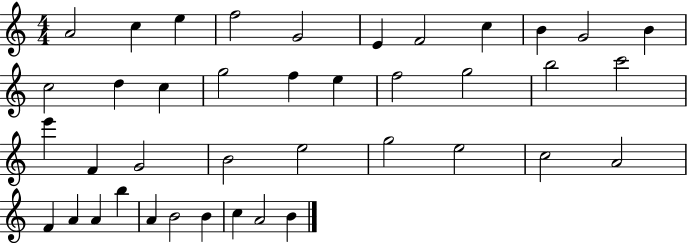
A4/h C5/q E5/q F5/h G4/h E4/q F4/h C5/q B4/q G4/h B4/q C5/h D5/q C5/q G5/h F5/q E5/q F5/h G5/h B5/h C6/h E6/q F4/q G4/h B4/h E5/h G5/h E5/h C5/h A4/h F4/q A4/q A4/q B5/q A4/q B4/h B4/q C5/q A4/h B4/q